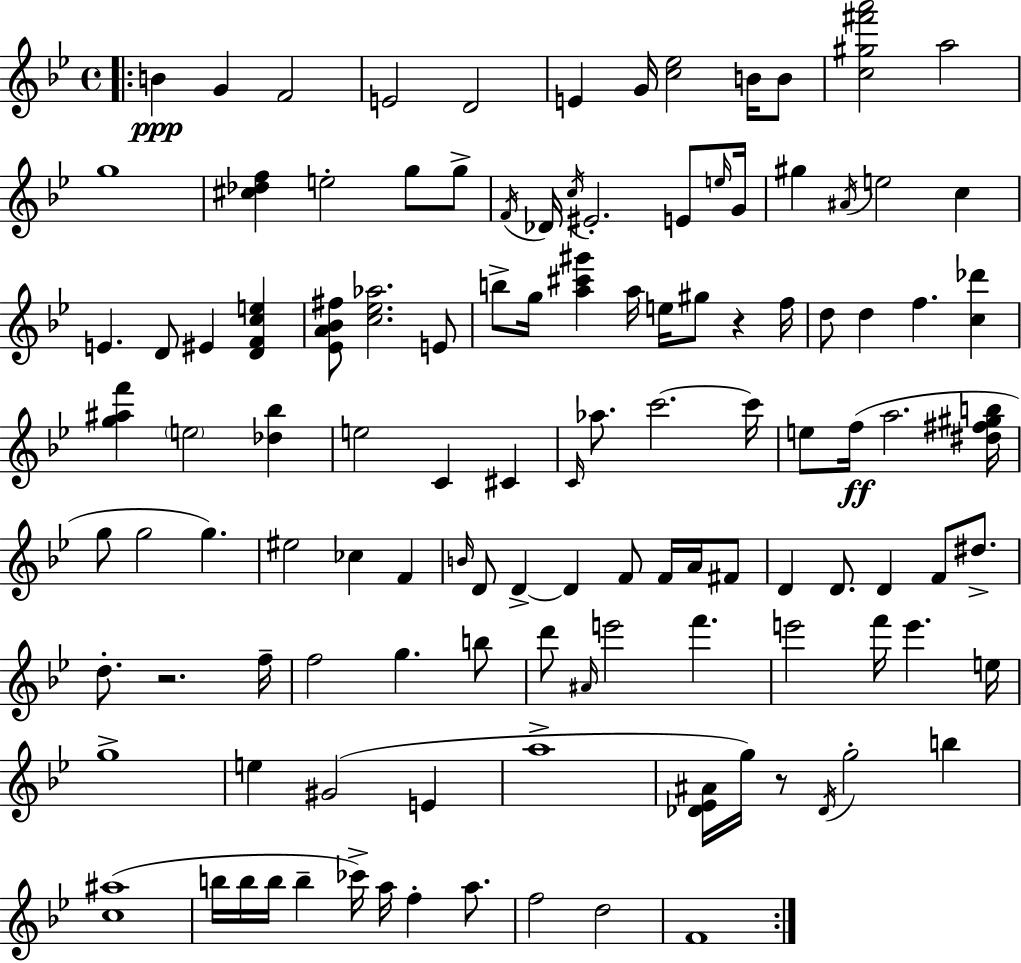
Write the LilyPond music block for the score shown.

{
  \clef treble
  \time 4/4
  \defaultTimeSignature
  \key bes \major
  \repeat volta 2 { \bar ".|:" b'4\ppp g'4 f'2 | e'2 d'2 | e'4 g'16 <c'' ees''>2 b'16 b'8 | <c'' gis'' fis''' a'''>2 a''2 | \break g''1 | <cis'' des'' f''>4 e''2-. g''8 g''8-> | \acciaccatura { f'16 } des'16 \acciaccatura { c''16 } eis'2.-. e'8 \grace { e''16 } g'16 | gis''4 \acciaccatura { ais'16 } e''2 c''4 | \break e'4. d'8 eis'4 <d' f' c'' e''>4 | <ees' a' bes' fis''>8 <c'' ees'' aes''>2. e'8 | b''8-> g''16 <a'' cis''' gis'''>4 a''16 e''16 gis''8 r4 f''16 | d''8 d''4 f''4. <c'' des'''>4 | \break <g'' ais'' f'''>4 \parenthesize e''2 <des'' bes''>4 | e''2 c'4 cis'4 | \grace { c'16 } aes''8. c'''2.~ c'''16 | e''8 f''16(\ff a''2. <dis'' fis'' gis'' b''>16 | \break g''8 g''2 g''4.) | eis''2 ces''4 f'4 | \grace { b'16 } d'8 d'4->~ d'4 f'8 f'16 a'16 fis'8 | d'4 d'8. d'4 f'8 dis''8.-> | \break d''8.-. r2. f''16-- | f''2 g''4. b''8 | d'''8 \grace { ais'16 } e'''2 f'''4. | e'''2 f'''16 e'''4. e''16 | \break g''1-> | e''4 gis'2( e'4 | a''1-> | <des' ees' ais'>16 g''16) r8 \acciaccatura { des'16 } g''2-. b''4 | \break <c'' ais''>1( | b''16 b''16 b''16 b''4-- ces'''16->) a''16 f''4-. a''8. | f''2 d''2 | f'1 | \break }
}